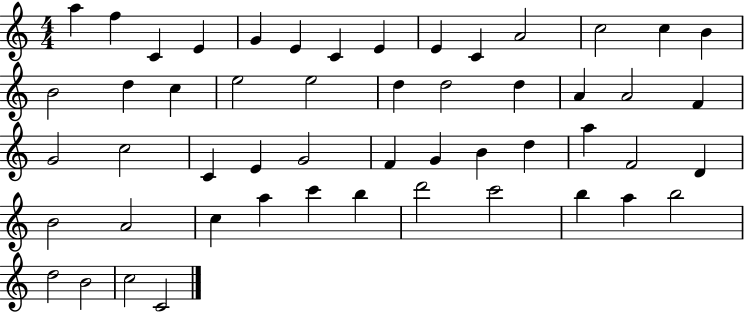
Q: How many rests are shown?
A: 0